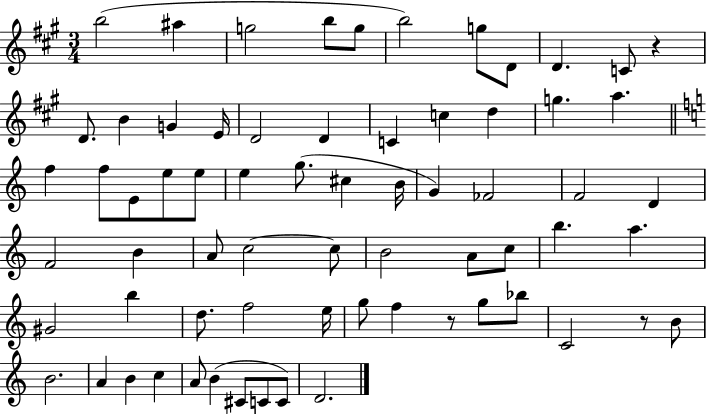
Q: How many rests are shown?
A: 3